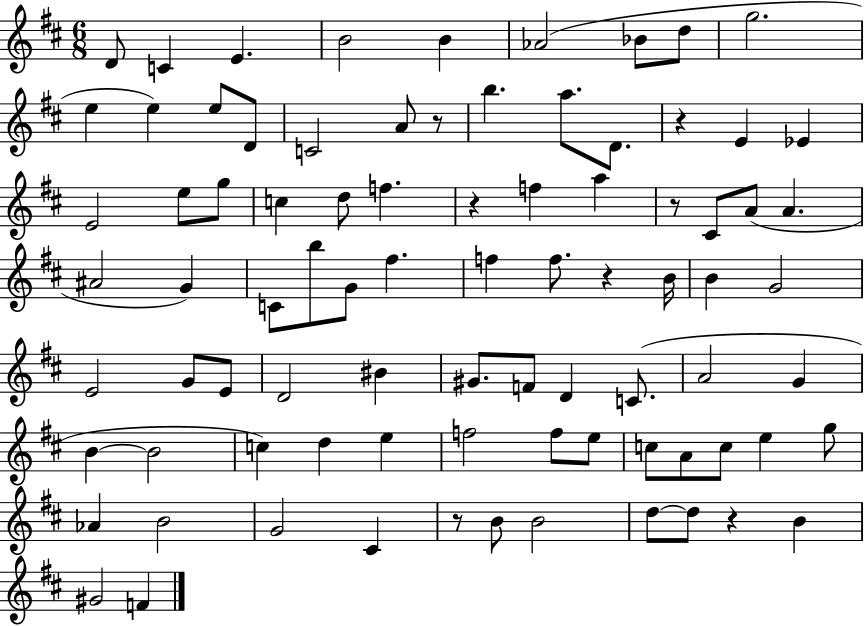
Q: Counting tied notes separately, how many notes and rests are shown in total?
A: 84